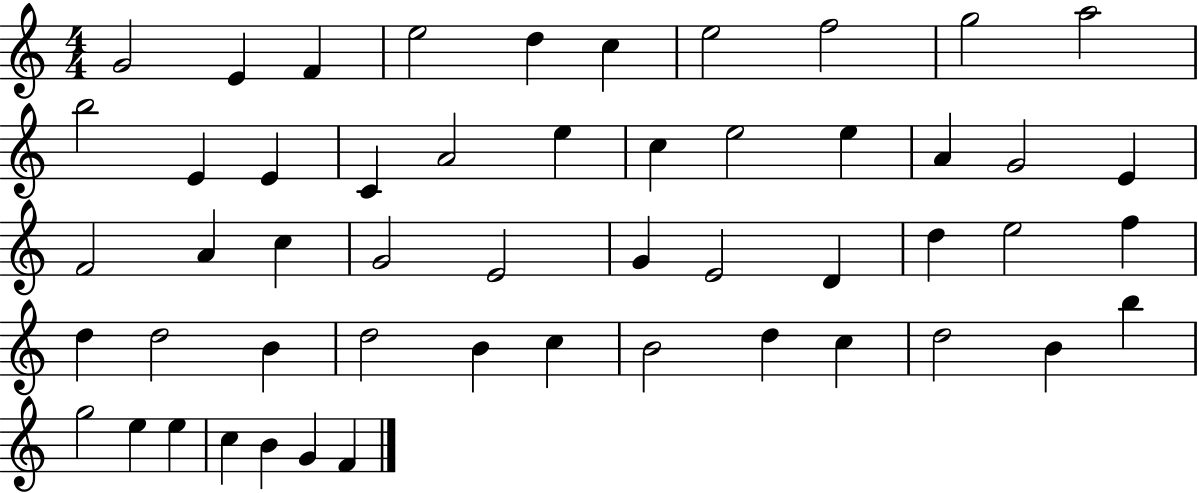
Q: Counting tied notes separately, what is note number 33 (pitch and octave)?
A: F5